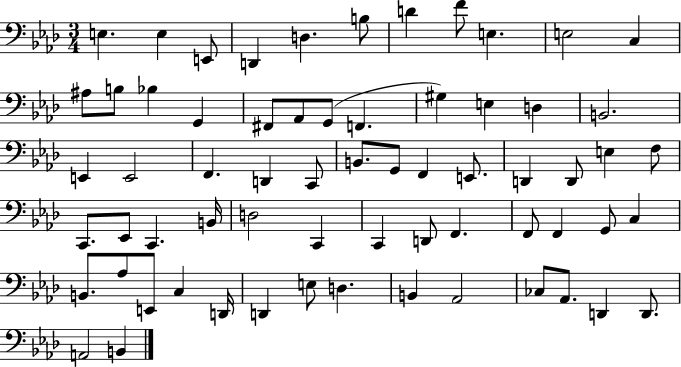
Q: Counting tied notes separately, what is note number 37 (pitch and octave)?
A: C2